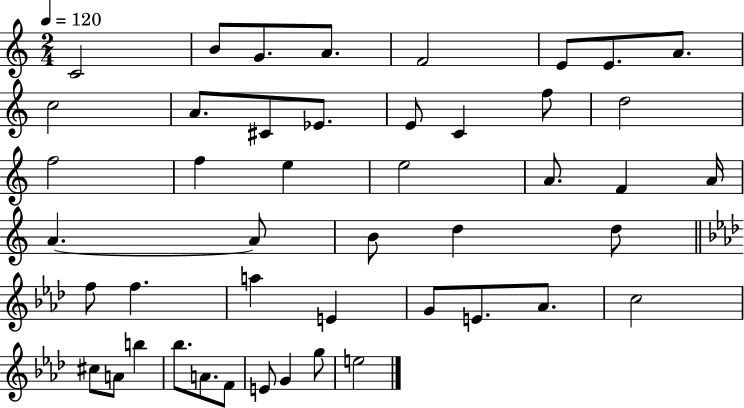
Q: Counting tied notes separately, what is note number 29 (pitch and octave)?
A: F5